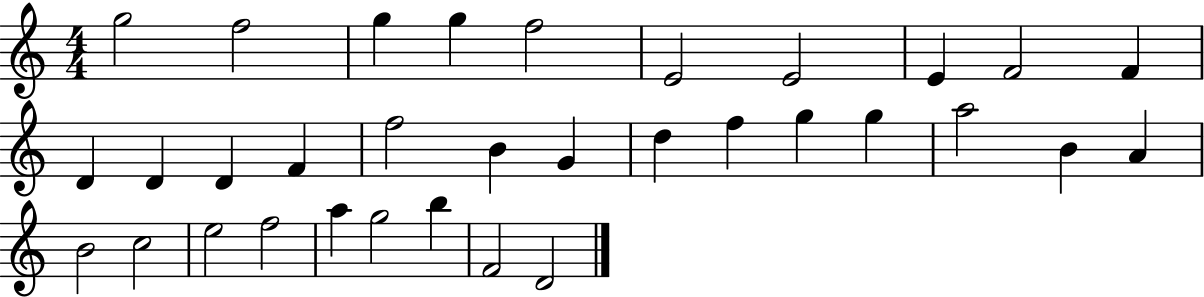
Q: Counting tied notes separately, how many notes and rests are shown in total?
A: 33